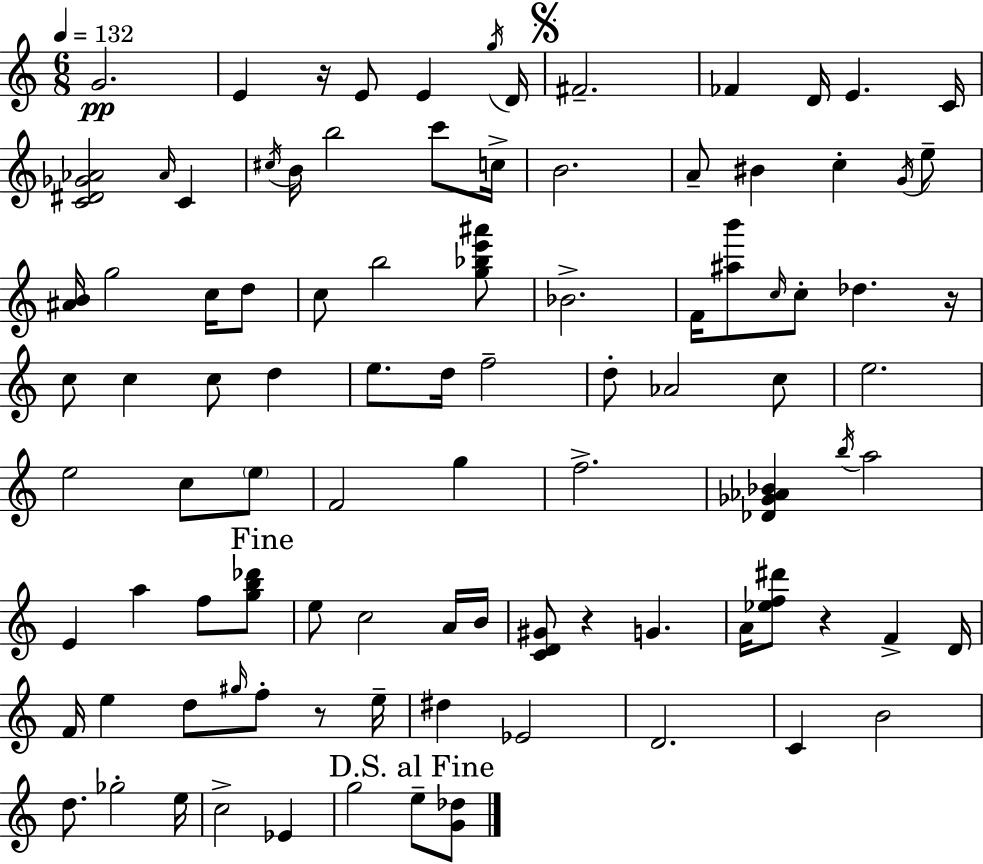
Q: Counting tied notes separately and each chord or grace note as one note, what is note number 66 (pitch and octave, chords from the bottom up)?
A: B4